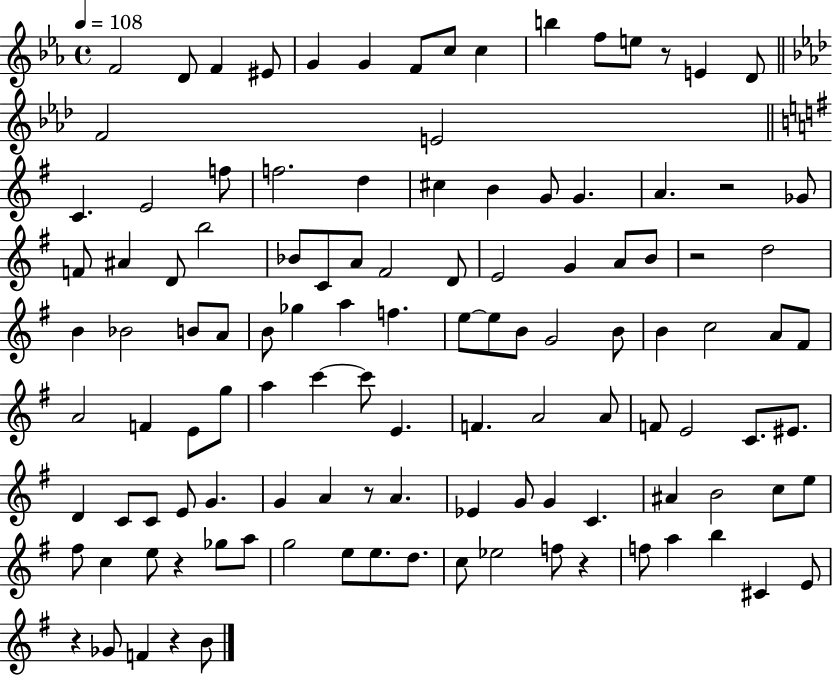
F4/h D4/e F4/q E#4/e G4/q G4/q F4/e C5/e C5/q B5/q F5/e E5/e R/e E4/q D4/e F4/h E4/h C4/q. E4/h F5/e F5/h. D5/q C#5/q B4/q G4/e G4/q. A4/q. R/h Gb4/e F4/e A#4/q D4/e B5/h Bb4/e C4/e A4/e F#4/h D4/e E4/h G4/q A4/e B4/e R/h D5/h B4/q Bb4/h B4/e A4/e B4/e Gb5/q A5/q F5/q. E5/e E5/e B4/e G4/h B4/e B4/q C5/h A4/e F#4/e A4/h F4/q E4/e G5/e A5/q C6/q C6/e E4/q. F4/q. A4/h A4/e F4/e E4/h C4/e. E#4/e. D4/q C4/e C4/e E4/e G4/q. G4/q A4/q R/e A4/q. Eb4/q G4/e G4/q C4/q. A#4/q B4/h C5/e E5/e F#5/e C5/q E5/e R/q Gb5/e A5/e G5/h E5/e E5/e. D5/e. C5/e Eb5/h F5/e R/q F5/e A5/q B5/q C#4/q E4/e R/q Gb4/e F4/q R/q B4/e